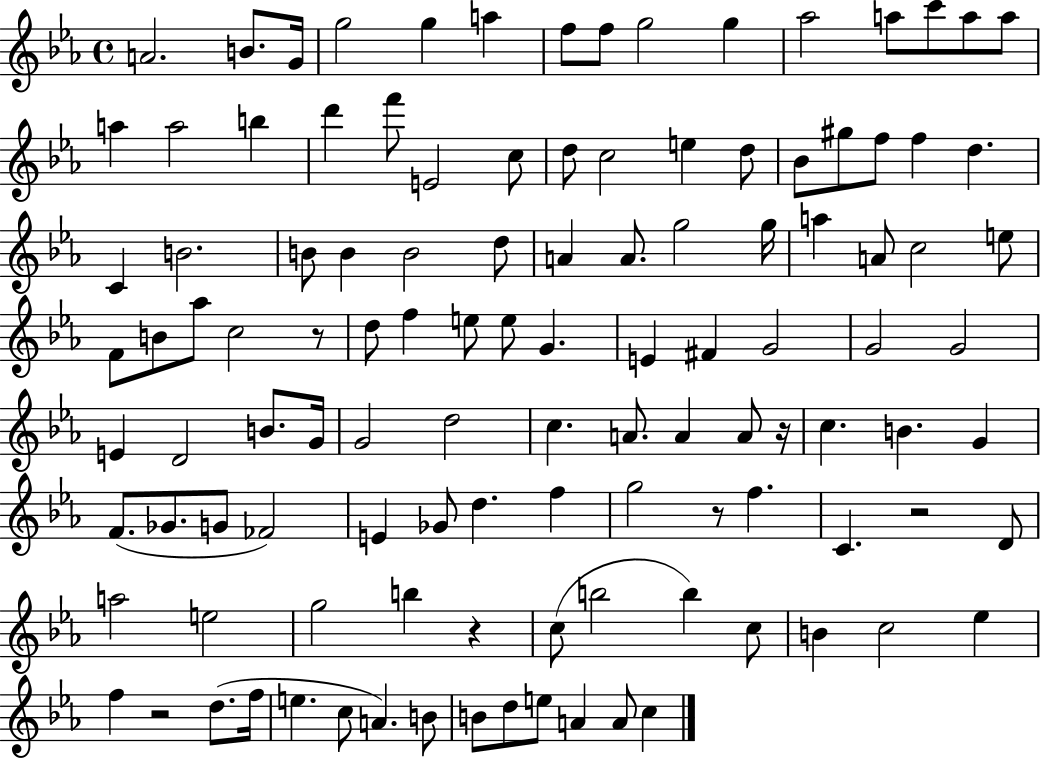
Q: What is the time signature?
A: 4/4